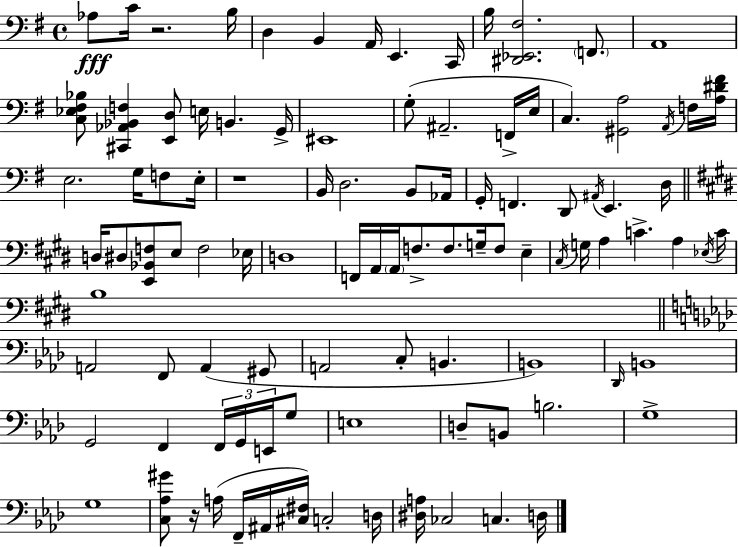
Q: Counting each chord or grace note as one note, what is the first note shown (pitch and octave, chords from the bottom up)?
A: Ab3